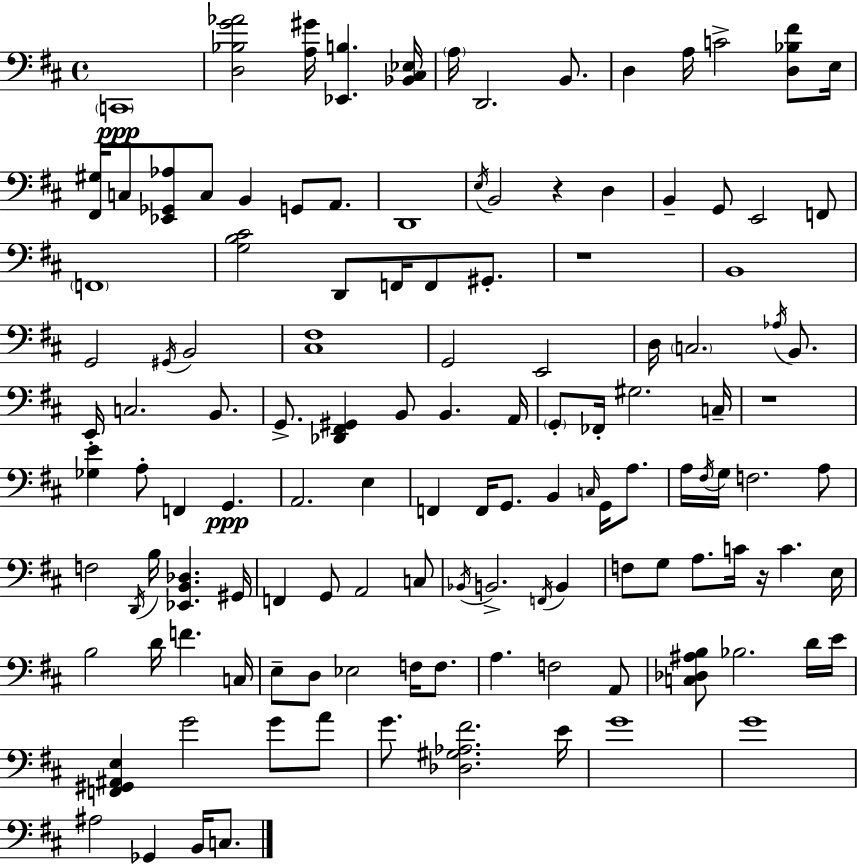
C2/w [D3,Bb3,G4,Ab4]/h [A3,G#4]/s [Eb2,B3]/q. [Bb2,C#3,Eb3]/s A3/s D2/h. B2/e. D3/q A3/s C4/h [D3,Bb3,F#4]/e E3/s [F#2,G#3]/s C3/e [Eb2,Gb2,Ab3]/e C3/e B2/q G2/e A2/e. D2/w {E3/s} B2/h R/q D3/q B2/q G2/e E2/h F2/e F2/w [G3,B3,C#4]/h D2/e F2/s F2/e G#2/e. R/w B2/w G2/h {G#2/s} B2/h [C#3,F#3]/w G2/h E2/h D3/s C3/h. {Ab3/s} B2/e. E2/s C3/h. B2/e. G2/e. [Db2,F#2,G#2]/q B2/e B2/q. A2/s G2/e Fb2/s G#3/h. C3/s R/w [Gb3,E4]/q A3/e F2/q G2/q. A2/h. E3/q F2/q F2/s G2/e. B2/q {C3/s} G2/s A3/e. A3/s {F#3/s} G3/s F3/h. A3/e F3/h {D2/s} B3/s [Eb2,B2,Db3]/q. G#2/s F2/q G2/e A2/h C3/e {Bb2/s} B2/h. {F2/s} B2/q F3/e G3/e A3/e. C4/s R/s C4/q. E3/s B3/h D4/s F4/q. C3/s E3/e D3/e Eb3/h F3/s F3/e. A3/q. F3/h A2/e [C3,Db3,A#3,B3]/e Bb3/h. D4/s E4/s [F2,G#2,A#2,E3]/q G4/h G4/e A4/e G4/e. [Db3,G#3,Ab3,F#4]/h. E4/s G4/w G4/w A#3/h Gb2/q B2/s C3/e.